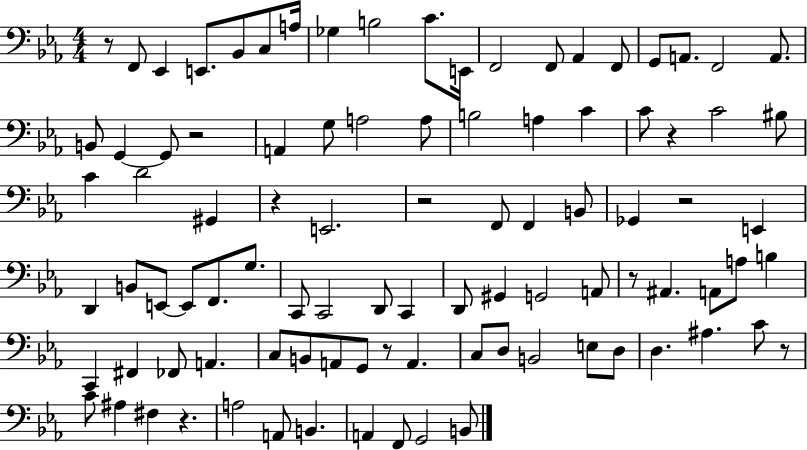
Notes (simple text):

R/e F2/e Eb2/q E2/e. Bb2/e C3/e A3/s Gb3/q B3/h C4/e. E2/s F2/h F2/e Ab2/q F2/e G2/e A2/e. F2/h A2/e. B2/e G2/q G2/e R/h A2/q G3/e A3/h A3/e B3/h A3/q C4/q C4/e R/q C4/h B#3/e C4/q D4/h G#2/q R/q E2/h. R/h F2/e F2/q B2/e Gb2/q R/h E2/q D2/q B2/e E2/e E2/e F2/e. G3/e. C2/e C2/h D2/e C2/q D2/e G#2/q G2/h A2/e R/e A#2/q. A2/e A3/e B3/q C2/q F#2/q Fb2/e A2/q. C3/e B2/e A2/e G2/e R/e A2/q. C3/e D3/e B2/h E3/e D3/e D3/q. A#3/q. C4/e R/e C4/e A#3/q F#3/q R/q. A3/h A2/e B2/q. A2/q F2/e G2/h B2/e